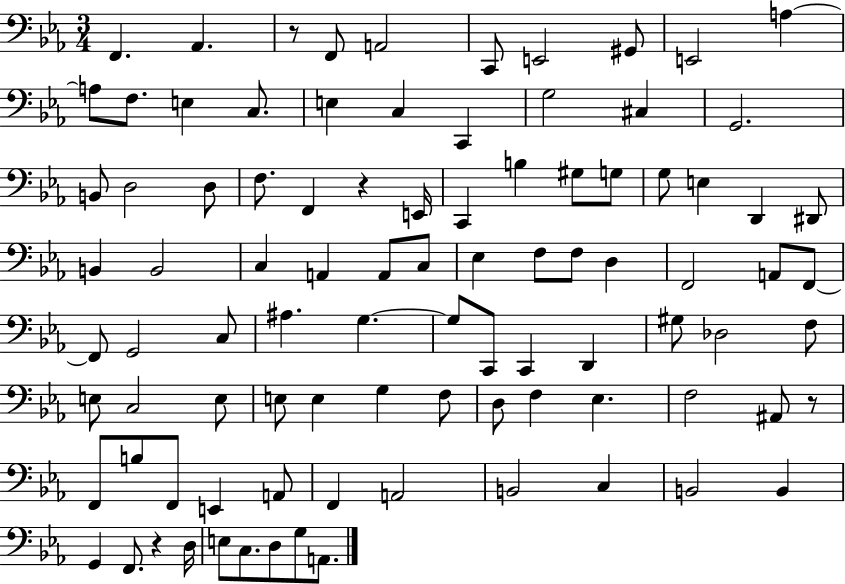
{
  \clef bass
  \numericTimeSignature
  \time 3/4
  \key ees \major
  f,4. aes,4. | r8 f,8 a,2 | c,8 e,2 gis,8 | e,2 a4~ | \break a8 f8. e4 c8. | e4 c4 c,4 | g2 cis4 | g,2. | \break b,8 d2 d8 | f8. f,4 r4 e,16 | c,4 b4 gis8 g8 | g8 e4 d,4 dis,8 | \break b,4 b,2 | c4 a,4 a,8 c8 | ees4 f8 f8 d4 | f,2 a,8 f,8~ | \break f,8 g,2 c8 | ais4. g4.~ | g8 c,8 c,4 d,4 | gis8 des2 f8 | \break e8 c2 e8 | e8 e4 g4 f8 | d8 f4 ees4. | f2 ais,8 r8 | \break f,8 b8 f,8 e,4 a,8 | f,4 a,2 | b,2 c4 | b,2 b,4 | \break g,4 f,8. r4 d16 | e8 c8. d8 g8 a,8. | \bar "|."
}